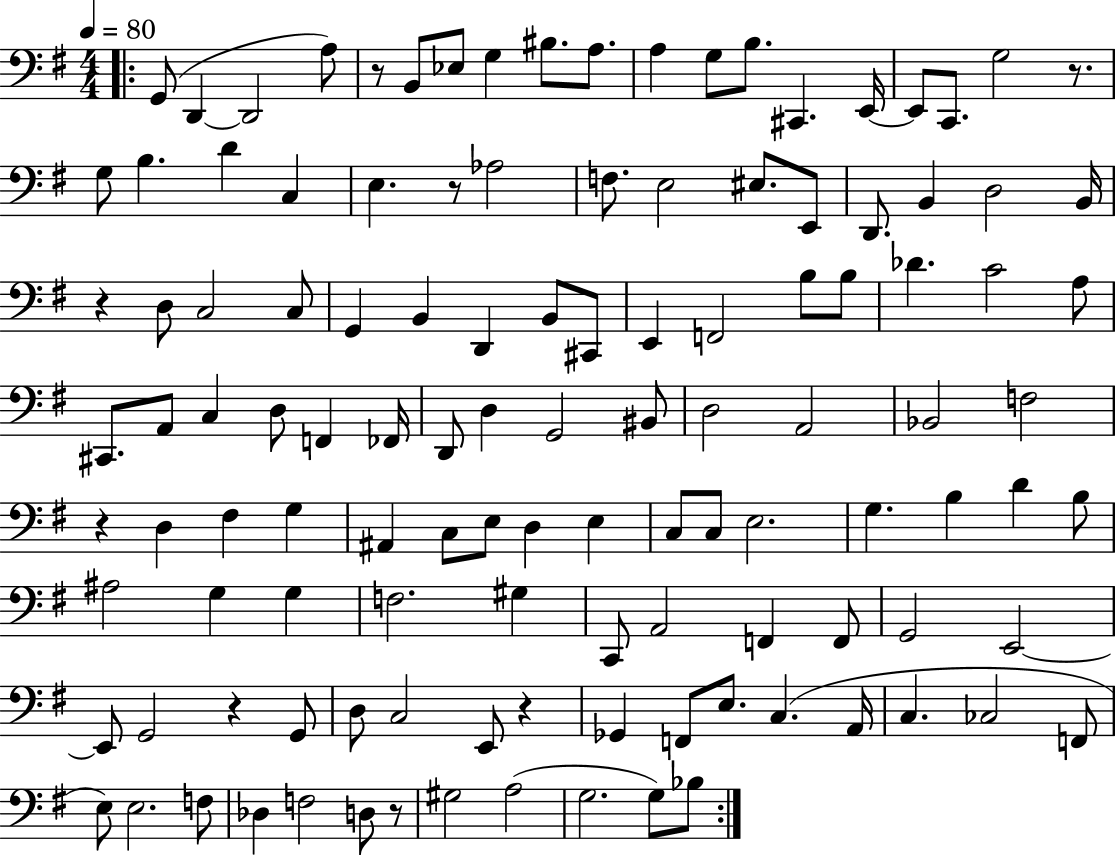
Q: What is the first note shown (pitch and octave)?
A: G2